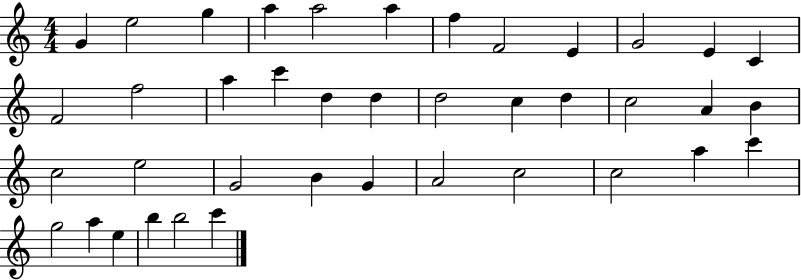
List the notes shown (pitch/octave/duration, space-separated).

G4/q E5/h G5/q A5/q A5/h A5/q F5/q F4/h E4/q G4/h E4/q C4/q F4/h F5/h A5/q C6/q D5/q D5/q D5/h C5/q D5/q C5/h A4/q B4/q C5/h E5/h G4/h B4/q G4/q A4/h C5/h C5/h A5/q C6/q G5/h A5/q E5/q B5/q B5/h C6/q